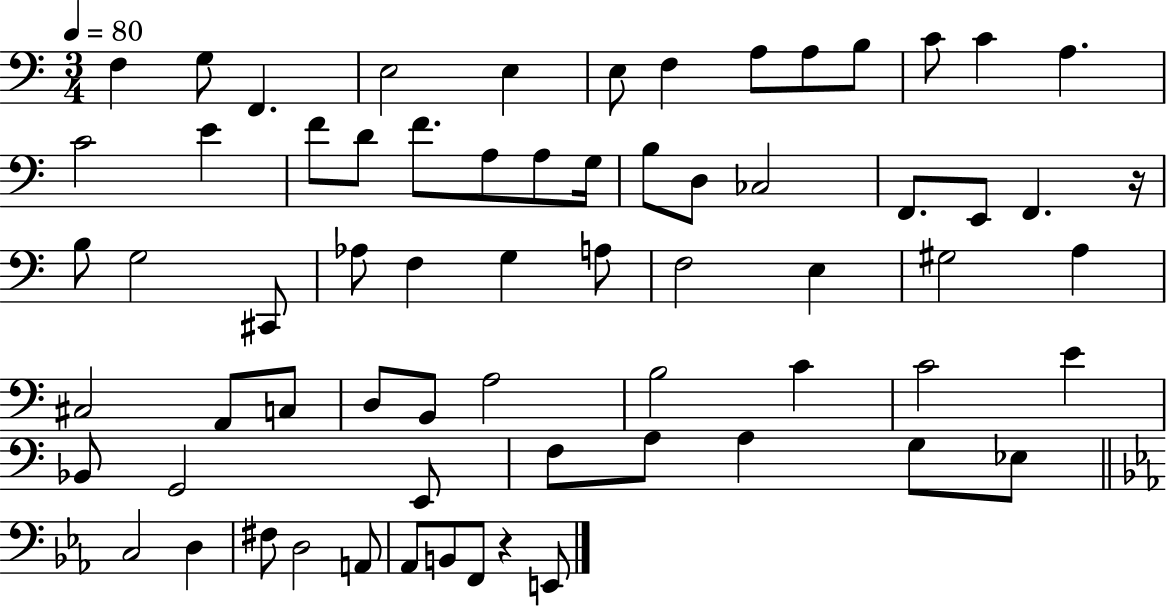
F3/q G3/e F2/q. E3/h E3/q E3/e F3/q A3/e A3/e B3/e C4/e C4/q A3/q. C4/h E4/q F4/e D4/e F4/e. A3/e A3/e G3/s B3/e D3/e Cb3/h F2/e. E2/e F2/q. R/s B3/e G3/h C#2/e Ab3/e F3/q G3/q A3/e F3/h E3/q G#3/h A3/q C#3/h A2/e C3/e D3/e B2/e A3/h B3/h C4/q C4/h E4/q Bb2/e G2/h E2/e F3/e A3/e A3/q G3/e Eb3/e C3/h D3/q F#3/e D3/h A2/e Ab2/e B2/e F2/e R/q E2/e